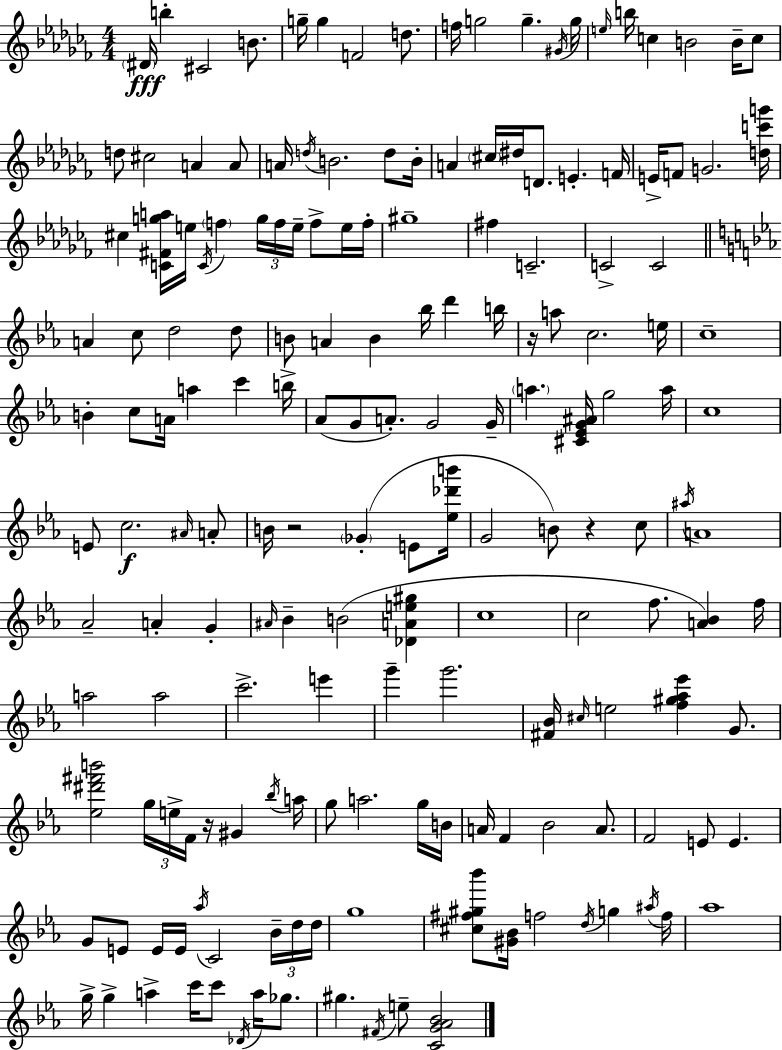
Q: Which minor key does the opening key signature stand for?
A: Ab minor